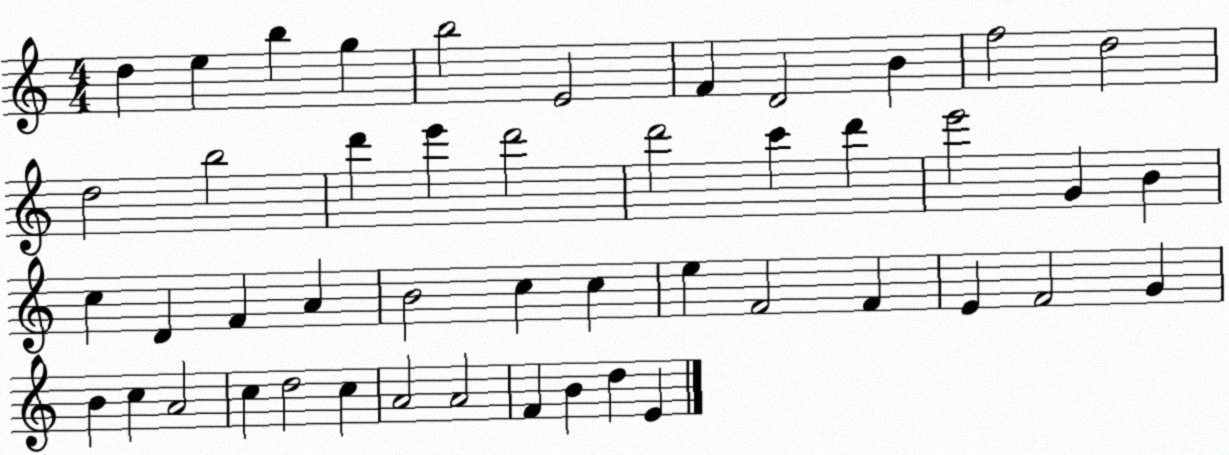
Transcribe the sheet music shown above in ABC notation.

X:1
T:
M:4/4
L:1/8
K:C
d2 e2 b2 g2 | b4 E4 | F2 D4 B2 | f4 d4 |
d4 b4 | d'2 e'2 d'4 | d'4 c'2 d'2 | e'4 G2 B2 |
c2 D2 F2 A2 | B4 c2 c2 | e2 F4 F2 | E2 F4 G2 |
B2 c2 A4 | c2 d4 c2 | A4 A4 | F2 B2 d2 E2 |]